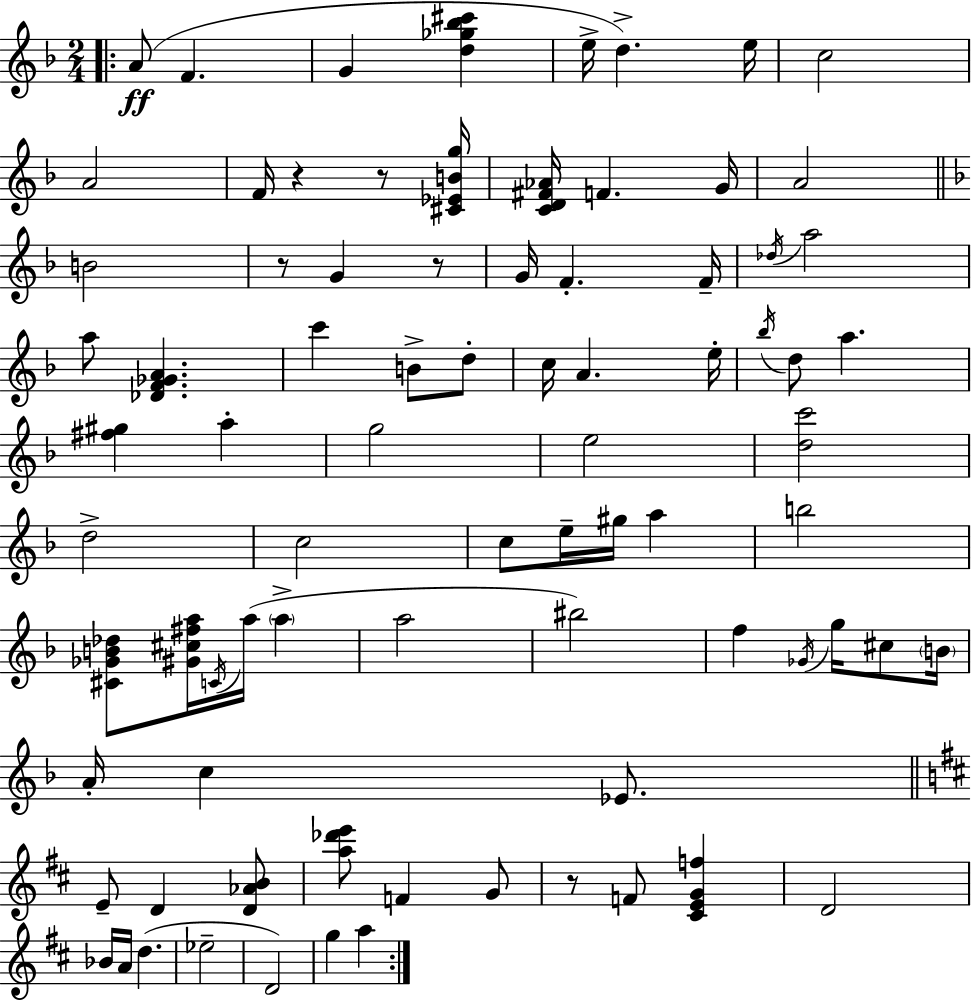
A4/e F4/q. G4/q [D5,Gb5,Bb5,C#6]/q E5/s D5/q. E5/s C5/h A4/h F4/s R/q R/e [C#4,Eb4,B4,G5]/s [C4,D4,F#4,Ab4]/s F4/q. G4/s A4/h B4/h R/e G4/q R/e G4/s F4/q. F4/s {Db5/s} A5/h A5/e [Db4,F4,Gb4,A4]/q. C6/q B4/e D5/e C5/s A4/q. E5/s {Bb5/s} D5/e A5/q. [F#5,G#5]/q A5/q G5/h E5/h [D5,C6]/h D5/h C5/h C5/e E5/s G#5/s A5/q B5/h [C#4,Gb4,B4,Db5]/e [G#4,C#5,F#5,A5]/s {C4/s} A5/s A5/q A5/h B#5/h F5/q {Gb4/s} G5/s C#5/e B4/s A4/s C5/q Eb4/e. E4/e D4/q [D4,Ab4,B4]/e [A5,Db6,E6]/e F4/q G4/e R/e F4/e [C#4,E4,G4,F5]/q D4/h Bb4/s A4/s D5/q. Eb5/h D4/h G5/q A5/q